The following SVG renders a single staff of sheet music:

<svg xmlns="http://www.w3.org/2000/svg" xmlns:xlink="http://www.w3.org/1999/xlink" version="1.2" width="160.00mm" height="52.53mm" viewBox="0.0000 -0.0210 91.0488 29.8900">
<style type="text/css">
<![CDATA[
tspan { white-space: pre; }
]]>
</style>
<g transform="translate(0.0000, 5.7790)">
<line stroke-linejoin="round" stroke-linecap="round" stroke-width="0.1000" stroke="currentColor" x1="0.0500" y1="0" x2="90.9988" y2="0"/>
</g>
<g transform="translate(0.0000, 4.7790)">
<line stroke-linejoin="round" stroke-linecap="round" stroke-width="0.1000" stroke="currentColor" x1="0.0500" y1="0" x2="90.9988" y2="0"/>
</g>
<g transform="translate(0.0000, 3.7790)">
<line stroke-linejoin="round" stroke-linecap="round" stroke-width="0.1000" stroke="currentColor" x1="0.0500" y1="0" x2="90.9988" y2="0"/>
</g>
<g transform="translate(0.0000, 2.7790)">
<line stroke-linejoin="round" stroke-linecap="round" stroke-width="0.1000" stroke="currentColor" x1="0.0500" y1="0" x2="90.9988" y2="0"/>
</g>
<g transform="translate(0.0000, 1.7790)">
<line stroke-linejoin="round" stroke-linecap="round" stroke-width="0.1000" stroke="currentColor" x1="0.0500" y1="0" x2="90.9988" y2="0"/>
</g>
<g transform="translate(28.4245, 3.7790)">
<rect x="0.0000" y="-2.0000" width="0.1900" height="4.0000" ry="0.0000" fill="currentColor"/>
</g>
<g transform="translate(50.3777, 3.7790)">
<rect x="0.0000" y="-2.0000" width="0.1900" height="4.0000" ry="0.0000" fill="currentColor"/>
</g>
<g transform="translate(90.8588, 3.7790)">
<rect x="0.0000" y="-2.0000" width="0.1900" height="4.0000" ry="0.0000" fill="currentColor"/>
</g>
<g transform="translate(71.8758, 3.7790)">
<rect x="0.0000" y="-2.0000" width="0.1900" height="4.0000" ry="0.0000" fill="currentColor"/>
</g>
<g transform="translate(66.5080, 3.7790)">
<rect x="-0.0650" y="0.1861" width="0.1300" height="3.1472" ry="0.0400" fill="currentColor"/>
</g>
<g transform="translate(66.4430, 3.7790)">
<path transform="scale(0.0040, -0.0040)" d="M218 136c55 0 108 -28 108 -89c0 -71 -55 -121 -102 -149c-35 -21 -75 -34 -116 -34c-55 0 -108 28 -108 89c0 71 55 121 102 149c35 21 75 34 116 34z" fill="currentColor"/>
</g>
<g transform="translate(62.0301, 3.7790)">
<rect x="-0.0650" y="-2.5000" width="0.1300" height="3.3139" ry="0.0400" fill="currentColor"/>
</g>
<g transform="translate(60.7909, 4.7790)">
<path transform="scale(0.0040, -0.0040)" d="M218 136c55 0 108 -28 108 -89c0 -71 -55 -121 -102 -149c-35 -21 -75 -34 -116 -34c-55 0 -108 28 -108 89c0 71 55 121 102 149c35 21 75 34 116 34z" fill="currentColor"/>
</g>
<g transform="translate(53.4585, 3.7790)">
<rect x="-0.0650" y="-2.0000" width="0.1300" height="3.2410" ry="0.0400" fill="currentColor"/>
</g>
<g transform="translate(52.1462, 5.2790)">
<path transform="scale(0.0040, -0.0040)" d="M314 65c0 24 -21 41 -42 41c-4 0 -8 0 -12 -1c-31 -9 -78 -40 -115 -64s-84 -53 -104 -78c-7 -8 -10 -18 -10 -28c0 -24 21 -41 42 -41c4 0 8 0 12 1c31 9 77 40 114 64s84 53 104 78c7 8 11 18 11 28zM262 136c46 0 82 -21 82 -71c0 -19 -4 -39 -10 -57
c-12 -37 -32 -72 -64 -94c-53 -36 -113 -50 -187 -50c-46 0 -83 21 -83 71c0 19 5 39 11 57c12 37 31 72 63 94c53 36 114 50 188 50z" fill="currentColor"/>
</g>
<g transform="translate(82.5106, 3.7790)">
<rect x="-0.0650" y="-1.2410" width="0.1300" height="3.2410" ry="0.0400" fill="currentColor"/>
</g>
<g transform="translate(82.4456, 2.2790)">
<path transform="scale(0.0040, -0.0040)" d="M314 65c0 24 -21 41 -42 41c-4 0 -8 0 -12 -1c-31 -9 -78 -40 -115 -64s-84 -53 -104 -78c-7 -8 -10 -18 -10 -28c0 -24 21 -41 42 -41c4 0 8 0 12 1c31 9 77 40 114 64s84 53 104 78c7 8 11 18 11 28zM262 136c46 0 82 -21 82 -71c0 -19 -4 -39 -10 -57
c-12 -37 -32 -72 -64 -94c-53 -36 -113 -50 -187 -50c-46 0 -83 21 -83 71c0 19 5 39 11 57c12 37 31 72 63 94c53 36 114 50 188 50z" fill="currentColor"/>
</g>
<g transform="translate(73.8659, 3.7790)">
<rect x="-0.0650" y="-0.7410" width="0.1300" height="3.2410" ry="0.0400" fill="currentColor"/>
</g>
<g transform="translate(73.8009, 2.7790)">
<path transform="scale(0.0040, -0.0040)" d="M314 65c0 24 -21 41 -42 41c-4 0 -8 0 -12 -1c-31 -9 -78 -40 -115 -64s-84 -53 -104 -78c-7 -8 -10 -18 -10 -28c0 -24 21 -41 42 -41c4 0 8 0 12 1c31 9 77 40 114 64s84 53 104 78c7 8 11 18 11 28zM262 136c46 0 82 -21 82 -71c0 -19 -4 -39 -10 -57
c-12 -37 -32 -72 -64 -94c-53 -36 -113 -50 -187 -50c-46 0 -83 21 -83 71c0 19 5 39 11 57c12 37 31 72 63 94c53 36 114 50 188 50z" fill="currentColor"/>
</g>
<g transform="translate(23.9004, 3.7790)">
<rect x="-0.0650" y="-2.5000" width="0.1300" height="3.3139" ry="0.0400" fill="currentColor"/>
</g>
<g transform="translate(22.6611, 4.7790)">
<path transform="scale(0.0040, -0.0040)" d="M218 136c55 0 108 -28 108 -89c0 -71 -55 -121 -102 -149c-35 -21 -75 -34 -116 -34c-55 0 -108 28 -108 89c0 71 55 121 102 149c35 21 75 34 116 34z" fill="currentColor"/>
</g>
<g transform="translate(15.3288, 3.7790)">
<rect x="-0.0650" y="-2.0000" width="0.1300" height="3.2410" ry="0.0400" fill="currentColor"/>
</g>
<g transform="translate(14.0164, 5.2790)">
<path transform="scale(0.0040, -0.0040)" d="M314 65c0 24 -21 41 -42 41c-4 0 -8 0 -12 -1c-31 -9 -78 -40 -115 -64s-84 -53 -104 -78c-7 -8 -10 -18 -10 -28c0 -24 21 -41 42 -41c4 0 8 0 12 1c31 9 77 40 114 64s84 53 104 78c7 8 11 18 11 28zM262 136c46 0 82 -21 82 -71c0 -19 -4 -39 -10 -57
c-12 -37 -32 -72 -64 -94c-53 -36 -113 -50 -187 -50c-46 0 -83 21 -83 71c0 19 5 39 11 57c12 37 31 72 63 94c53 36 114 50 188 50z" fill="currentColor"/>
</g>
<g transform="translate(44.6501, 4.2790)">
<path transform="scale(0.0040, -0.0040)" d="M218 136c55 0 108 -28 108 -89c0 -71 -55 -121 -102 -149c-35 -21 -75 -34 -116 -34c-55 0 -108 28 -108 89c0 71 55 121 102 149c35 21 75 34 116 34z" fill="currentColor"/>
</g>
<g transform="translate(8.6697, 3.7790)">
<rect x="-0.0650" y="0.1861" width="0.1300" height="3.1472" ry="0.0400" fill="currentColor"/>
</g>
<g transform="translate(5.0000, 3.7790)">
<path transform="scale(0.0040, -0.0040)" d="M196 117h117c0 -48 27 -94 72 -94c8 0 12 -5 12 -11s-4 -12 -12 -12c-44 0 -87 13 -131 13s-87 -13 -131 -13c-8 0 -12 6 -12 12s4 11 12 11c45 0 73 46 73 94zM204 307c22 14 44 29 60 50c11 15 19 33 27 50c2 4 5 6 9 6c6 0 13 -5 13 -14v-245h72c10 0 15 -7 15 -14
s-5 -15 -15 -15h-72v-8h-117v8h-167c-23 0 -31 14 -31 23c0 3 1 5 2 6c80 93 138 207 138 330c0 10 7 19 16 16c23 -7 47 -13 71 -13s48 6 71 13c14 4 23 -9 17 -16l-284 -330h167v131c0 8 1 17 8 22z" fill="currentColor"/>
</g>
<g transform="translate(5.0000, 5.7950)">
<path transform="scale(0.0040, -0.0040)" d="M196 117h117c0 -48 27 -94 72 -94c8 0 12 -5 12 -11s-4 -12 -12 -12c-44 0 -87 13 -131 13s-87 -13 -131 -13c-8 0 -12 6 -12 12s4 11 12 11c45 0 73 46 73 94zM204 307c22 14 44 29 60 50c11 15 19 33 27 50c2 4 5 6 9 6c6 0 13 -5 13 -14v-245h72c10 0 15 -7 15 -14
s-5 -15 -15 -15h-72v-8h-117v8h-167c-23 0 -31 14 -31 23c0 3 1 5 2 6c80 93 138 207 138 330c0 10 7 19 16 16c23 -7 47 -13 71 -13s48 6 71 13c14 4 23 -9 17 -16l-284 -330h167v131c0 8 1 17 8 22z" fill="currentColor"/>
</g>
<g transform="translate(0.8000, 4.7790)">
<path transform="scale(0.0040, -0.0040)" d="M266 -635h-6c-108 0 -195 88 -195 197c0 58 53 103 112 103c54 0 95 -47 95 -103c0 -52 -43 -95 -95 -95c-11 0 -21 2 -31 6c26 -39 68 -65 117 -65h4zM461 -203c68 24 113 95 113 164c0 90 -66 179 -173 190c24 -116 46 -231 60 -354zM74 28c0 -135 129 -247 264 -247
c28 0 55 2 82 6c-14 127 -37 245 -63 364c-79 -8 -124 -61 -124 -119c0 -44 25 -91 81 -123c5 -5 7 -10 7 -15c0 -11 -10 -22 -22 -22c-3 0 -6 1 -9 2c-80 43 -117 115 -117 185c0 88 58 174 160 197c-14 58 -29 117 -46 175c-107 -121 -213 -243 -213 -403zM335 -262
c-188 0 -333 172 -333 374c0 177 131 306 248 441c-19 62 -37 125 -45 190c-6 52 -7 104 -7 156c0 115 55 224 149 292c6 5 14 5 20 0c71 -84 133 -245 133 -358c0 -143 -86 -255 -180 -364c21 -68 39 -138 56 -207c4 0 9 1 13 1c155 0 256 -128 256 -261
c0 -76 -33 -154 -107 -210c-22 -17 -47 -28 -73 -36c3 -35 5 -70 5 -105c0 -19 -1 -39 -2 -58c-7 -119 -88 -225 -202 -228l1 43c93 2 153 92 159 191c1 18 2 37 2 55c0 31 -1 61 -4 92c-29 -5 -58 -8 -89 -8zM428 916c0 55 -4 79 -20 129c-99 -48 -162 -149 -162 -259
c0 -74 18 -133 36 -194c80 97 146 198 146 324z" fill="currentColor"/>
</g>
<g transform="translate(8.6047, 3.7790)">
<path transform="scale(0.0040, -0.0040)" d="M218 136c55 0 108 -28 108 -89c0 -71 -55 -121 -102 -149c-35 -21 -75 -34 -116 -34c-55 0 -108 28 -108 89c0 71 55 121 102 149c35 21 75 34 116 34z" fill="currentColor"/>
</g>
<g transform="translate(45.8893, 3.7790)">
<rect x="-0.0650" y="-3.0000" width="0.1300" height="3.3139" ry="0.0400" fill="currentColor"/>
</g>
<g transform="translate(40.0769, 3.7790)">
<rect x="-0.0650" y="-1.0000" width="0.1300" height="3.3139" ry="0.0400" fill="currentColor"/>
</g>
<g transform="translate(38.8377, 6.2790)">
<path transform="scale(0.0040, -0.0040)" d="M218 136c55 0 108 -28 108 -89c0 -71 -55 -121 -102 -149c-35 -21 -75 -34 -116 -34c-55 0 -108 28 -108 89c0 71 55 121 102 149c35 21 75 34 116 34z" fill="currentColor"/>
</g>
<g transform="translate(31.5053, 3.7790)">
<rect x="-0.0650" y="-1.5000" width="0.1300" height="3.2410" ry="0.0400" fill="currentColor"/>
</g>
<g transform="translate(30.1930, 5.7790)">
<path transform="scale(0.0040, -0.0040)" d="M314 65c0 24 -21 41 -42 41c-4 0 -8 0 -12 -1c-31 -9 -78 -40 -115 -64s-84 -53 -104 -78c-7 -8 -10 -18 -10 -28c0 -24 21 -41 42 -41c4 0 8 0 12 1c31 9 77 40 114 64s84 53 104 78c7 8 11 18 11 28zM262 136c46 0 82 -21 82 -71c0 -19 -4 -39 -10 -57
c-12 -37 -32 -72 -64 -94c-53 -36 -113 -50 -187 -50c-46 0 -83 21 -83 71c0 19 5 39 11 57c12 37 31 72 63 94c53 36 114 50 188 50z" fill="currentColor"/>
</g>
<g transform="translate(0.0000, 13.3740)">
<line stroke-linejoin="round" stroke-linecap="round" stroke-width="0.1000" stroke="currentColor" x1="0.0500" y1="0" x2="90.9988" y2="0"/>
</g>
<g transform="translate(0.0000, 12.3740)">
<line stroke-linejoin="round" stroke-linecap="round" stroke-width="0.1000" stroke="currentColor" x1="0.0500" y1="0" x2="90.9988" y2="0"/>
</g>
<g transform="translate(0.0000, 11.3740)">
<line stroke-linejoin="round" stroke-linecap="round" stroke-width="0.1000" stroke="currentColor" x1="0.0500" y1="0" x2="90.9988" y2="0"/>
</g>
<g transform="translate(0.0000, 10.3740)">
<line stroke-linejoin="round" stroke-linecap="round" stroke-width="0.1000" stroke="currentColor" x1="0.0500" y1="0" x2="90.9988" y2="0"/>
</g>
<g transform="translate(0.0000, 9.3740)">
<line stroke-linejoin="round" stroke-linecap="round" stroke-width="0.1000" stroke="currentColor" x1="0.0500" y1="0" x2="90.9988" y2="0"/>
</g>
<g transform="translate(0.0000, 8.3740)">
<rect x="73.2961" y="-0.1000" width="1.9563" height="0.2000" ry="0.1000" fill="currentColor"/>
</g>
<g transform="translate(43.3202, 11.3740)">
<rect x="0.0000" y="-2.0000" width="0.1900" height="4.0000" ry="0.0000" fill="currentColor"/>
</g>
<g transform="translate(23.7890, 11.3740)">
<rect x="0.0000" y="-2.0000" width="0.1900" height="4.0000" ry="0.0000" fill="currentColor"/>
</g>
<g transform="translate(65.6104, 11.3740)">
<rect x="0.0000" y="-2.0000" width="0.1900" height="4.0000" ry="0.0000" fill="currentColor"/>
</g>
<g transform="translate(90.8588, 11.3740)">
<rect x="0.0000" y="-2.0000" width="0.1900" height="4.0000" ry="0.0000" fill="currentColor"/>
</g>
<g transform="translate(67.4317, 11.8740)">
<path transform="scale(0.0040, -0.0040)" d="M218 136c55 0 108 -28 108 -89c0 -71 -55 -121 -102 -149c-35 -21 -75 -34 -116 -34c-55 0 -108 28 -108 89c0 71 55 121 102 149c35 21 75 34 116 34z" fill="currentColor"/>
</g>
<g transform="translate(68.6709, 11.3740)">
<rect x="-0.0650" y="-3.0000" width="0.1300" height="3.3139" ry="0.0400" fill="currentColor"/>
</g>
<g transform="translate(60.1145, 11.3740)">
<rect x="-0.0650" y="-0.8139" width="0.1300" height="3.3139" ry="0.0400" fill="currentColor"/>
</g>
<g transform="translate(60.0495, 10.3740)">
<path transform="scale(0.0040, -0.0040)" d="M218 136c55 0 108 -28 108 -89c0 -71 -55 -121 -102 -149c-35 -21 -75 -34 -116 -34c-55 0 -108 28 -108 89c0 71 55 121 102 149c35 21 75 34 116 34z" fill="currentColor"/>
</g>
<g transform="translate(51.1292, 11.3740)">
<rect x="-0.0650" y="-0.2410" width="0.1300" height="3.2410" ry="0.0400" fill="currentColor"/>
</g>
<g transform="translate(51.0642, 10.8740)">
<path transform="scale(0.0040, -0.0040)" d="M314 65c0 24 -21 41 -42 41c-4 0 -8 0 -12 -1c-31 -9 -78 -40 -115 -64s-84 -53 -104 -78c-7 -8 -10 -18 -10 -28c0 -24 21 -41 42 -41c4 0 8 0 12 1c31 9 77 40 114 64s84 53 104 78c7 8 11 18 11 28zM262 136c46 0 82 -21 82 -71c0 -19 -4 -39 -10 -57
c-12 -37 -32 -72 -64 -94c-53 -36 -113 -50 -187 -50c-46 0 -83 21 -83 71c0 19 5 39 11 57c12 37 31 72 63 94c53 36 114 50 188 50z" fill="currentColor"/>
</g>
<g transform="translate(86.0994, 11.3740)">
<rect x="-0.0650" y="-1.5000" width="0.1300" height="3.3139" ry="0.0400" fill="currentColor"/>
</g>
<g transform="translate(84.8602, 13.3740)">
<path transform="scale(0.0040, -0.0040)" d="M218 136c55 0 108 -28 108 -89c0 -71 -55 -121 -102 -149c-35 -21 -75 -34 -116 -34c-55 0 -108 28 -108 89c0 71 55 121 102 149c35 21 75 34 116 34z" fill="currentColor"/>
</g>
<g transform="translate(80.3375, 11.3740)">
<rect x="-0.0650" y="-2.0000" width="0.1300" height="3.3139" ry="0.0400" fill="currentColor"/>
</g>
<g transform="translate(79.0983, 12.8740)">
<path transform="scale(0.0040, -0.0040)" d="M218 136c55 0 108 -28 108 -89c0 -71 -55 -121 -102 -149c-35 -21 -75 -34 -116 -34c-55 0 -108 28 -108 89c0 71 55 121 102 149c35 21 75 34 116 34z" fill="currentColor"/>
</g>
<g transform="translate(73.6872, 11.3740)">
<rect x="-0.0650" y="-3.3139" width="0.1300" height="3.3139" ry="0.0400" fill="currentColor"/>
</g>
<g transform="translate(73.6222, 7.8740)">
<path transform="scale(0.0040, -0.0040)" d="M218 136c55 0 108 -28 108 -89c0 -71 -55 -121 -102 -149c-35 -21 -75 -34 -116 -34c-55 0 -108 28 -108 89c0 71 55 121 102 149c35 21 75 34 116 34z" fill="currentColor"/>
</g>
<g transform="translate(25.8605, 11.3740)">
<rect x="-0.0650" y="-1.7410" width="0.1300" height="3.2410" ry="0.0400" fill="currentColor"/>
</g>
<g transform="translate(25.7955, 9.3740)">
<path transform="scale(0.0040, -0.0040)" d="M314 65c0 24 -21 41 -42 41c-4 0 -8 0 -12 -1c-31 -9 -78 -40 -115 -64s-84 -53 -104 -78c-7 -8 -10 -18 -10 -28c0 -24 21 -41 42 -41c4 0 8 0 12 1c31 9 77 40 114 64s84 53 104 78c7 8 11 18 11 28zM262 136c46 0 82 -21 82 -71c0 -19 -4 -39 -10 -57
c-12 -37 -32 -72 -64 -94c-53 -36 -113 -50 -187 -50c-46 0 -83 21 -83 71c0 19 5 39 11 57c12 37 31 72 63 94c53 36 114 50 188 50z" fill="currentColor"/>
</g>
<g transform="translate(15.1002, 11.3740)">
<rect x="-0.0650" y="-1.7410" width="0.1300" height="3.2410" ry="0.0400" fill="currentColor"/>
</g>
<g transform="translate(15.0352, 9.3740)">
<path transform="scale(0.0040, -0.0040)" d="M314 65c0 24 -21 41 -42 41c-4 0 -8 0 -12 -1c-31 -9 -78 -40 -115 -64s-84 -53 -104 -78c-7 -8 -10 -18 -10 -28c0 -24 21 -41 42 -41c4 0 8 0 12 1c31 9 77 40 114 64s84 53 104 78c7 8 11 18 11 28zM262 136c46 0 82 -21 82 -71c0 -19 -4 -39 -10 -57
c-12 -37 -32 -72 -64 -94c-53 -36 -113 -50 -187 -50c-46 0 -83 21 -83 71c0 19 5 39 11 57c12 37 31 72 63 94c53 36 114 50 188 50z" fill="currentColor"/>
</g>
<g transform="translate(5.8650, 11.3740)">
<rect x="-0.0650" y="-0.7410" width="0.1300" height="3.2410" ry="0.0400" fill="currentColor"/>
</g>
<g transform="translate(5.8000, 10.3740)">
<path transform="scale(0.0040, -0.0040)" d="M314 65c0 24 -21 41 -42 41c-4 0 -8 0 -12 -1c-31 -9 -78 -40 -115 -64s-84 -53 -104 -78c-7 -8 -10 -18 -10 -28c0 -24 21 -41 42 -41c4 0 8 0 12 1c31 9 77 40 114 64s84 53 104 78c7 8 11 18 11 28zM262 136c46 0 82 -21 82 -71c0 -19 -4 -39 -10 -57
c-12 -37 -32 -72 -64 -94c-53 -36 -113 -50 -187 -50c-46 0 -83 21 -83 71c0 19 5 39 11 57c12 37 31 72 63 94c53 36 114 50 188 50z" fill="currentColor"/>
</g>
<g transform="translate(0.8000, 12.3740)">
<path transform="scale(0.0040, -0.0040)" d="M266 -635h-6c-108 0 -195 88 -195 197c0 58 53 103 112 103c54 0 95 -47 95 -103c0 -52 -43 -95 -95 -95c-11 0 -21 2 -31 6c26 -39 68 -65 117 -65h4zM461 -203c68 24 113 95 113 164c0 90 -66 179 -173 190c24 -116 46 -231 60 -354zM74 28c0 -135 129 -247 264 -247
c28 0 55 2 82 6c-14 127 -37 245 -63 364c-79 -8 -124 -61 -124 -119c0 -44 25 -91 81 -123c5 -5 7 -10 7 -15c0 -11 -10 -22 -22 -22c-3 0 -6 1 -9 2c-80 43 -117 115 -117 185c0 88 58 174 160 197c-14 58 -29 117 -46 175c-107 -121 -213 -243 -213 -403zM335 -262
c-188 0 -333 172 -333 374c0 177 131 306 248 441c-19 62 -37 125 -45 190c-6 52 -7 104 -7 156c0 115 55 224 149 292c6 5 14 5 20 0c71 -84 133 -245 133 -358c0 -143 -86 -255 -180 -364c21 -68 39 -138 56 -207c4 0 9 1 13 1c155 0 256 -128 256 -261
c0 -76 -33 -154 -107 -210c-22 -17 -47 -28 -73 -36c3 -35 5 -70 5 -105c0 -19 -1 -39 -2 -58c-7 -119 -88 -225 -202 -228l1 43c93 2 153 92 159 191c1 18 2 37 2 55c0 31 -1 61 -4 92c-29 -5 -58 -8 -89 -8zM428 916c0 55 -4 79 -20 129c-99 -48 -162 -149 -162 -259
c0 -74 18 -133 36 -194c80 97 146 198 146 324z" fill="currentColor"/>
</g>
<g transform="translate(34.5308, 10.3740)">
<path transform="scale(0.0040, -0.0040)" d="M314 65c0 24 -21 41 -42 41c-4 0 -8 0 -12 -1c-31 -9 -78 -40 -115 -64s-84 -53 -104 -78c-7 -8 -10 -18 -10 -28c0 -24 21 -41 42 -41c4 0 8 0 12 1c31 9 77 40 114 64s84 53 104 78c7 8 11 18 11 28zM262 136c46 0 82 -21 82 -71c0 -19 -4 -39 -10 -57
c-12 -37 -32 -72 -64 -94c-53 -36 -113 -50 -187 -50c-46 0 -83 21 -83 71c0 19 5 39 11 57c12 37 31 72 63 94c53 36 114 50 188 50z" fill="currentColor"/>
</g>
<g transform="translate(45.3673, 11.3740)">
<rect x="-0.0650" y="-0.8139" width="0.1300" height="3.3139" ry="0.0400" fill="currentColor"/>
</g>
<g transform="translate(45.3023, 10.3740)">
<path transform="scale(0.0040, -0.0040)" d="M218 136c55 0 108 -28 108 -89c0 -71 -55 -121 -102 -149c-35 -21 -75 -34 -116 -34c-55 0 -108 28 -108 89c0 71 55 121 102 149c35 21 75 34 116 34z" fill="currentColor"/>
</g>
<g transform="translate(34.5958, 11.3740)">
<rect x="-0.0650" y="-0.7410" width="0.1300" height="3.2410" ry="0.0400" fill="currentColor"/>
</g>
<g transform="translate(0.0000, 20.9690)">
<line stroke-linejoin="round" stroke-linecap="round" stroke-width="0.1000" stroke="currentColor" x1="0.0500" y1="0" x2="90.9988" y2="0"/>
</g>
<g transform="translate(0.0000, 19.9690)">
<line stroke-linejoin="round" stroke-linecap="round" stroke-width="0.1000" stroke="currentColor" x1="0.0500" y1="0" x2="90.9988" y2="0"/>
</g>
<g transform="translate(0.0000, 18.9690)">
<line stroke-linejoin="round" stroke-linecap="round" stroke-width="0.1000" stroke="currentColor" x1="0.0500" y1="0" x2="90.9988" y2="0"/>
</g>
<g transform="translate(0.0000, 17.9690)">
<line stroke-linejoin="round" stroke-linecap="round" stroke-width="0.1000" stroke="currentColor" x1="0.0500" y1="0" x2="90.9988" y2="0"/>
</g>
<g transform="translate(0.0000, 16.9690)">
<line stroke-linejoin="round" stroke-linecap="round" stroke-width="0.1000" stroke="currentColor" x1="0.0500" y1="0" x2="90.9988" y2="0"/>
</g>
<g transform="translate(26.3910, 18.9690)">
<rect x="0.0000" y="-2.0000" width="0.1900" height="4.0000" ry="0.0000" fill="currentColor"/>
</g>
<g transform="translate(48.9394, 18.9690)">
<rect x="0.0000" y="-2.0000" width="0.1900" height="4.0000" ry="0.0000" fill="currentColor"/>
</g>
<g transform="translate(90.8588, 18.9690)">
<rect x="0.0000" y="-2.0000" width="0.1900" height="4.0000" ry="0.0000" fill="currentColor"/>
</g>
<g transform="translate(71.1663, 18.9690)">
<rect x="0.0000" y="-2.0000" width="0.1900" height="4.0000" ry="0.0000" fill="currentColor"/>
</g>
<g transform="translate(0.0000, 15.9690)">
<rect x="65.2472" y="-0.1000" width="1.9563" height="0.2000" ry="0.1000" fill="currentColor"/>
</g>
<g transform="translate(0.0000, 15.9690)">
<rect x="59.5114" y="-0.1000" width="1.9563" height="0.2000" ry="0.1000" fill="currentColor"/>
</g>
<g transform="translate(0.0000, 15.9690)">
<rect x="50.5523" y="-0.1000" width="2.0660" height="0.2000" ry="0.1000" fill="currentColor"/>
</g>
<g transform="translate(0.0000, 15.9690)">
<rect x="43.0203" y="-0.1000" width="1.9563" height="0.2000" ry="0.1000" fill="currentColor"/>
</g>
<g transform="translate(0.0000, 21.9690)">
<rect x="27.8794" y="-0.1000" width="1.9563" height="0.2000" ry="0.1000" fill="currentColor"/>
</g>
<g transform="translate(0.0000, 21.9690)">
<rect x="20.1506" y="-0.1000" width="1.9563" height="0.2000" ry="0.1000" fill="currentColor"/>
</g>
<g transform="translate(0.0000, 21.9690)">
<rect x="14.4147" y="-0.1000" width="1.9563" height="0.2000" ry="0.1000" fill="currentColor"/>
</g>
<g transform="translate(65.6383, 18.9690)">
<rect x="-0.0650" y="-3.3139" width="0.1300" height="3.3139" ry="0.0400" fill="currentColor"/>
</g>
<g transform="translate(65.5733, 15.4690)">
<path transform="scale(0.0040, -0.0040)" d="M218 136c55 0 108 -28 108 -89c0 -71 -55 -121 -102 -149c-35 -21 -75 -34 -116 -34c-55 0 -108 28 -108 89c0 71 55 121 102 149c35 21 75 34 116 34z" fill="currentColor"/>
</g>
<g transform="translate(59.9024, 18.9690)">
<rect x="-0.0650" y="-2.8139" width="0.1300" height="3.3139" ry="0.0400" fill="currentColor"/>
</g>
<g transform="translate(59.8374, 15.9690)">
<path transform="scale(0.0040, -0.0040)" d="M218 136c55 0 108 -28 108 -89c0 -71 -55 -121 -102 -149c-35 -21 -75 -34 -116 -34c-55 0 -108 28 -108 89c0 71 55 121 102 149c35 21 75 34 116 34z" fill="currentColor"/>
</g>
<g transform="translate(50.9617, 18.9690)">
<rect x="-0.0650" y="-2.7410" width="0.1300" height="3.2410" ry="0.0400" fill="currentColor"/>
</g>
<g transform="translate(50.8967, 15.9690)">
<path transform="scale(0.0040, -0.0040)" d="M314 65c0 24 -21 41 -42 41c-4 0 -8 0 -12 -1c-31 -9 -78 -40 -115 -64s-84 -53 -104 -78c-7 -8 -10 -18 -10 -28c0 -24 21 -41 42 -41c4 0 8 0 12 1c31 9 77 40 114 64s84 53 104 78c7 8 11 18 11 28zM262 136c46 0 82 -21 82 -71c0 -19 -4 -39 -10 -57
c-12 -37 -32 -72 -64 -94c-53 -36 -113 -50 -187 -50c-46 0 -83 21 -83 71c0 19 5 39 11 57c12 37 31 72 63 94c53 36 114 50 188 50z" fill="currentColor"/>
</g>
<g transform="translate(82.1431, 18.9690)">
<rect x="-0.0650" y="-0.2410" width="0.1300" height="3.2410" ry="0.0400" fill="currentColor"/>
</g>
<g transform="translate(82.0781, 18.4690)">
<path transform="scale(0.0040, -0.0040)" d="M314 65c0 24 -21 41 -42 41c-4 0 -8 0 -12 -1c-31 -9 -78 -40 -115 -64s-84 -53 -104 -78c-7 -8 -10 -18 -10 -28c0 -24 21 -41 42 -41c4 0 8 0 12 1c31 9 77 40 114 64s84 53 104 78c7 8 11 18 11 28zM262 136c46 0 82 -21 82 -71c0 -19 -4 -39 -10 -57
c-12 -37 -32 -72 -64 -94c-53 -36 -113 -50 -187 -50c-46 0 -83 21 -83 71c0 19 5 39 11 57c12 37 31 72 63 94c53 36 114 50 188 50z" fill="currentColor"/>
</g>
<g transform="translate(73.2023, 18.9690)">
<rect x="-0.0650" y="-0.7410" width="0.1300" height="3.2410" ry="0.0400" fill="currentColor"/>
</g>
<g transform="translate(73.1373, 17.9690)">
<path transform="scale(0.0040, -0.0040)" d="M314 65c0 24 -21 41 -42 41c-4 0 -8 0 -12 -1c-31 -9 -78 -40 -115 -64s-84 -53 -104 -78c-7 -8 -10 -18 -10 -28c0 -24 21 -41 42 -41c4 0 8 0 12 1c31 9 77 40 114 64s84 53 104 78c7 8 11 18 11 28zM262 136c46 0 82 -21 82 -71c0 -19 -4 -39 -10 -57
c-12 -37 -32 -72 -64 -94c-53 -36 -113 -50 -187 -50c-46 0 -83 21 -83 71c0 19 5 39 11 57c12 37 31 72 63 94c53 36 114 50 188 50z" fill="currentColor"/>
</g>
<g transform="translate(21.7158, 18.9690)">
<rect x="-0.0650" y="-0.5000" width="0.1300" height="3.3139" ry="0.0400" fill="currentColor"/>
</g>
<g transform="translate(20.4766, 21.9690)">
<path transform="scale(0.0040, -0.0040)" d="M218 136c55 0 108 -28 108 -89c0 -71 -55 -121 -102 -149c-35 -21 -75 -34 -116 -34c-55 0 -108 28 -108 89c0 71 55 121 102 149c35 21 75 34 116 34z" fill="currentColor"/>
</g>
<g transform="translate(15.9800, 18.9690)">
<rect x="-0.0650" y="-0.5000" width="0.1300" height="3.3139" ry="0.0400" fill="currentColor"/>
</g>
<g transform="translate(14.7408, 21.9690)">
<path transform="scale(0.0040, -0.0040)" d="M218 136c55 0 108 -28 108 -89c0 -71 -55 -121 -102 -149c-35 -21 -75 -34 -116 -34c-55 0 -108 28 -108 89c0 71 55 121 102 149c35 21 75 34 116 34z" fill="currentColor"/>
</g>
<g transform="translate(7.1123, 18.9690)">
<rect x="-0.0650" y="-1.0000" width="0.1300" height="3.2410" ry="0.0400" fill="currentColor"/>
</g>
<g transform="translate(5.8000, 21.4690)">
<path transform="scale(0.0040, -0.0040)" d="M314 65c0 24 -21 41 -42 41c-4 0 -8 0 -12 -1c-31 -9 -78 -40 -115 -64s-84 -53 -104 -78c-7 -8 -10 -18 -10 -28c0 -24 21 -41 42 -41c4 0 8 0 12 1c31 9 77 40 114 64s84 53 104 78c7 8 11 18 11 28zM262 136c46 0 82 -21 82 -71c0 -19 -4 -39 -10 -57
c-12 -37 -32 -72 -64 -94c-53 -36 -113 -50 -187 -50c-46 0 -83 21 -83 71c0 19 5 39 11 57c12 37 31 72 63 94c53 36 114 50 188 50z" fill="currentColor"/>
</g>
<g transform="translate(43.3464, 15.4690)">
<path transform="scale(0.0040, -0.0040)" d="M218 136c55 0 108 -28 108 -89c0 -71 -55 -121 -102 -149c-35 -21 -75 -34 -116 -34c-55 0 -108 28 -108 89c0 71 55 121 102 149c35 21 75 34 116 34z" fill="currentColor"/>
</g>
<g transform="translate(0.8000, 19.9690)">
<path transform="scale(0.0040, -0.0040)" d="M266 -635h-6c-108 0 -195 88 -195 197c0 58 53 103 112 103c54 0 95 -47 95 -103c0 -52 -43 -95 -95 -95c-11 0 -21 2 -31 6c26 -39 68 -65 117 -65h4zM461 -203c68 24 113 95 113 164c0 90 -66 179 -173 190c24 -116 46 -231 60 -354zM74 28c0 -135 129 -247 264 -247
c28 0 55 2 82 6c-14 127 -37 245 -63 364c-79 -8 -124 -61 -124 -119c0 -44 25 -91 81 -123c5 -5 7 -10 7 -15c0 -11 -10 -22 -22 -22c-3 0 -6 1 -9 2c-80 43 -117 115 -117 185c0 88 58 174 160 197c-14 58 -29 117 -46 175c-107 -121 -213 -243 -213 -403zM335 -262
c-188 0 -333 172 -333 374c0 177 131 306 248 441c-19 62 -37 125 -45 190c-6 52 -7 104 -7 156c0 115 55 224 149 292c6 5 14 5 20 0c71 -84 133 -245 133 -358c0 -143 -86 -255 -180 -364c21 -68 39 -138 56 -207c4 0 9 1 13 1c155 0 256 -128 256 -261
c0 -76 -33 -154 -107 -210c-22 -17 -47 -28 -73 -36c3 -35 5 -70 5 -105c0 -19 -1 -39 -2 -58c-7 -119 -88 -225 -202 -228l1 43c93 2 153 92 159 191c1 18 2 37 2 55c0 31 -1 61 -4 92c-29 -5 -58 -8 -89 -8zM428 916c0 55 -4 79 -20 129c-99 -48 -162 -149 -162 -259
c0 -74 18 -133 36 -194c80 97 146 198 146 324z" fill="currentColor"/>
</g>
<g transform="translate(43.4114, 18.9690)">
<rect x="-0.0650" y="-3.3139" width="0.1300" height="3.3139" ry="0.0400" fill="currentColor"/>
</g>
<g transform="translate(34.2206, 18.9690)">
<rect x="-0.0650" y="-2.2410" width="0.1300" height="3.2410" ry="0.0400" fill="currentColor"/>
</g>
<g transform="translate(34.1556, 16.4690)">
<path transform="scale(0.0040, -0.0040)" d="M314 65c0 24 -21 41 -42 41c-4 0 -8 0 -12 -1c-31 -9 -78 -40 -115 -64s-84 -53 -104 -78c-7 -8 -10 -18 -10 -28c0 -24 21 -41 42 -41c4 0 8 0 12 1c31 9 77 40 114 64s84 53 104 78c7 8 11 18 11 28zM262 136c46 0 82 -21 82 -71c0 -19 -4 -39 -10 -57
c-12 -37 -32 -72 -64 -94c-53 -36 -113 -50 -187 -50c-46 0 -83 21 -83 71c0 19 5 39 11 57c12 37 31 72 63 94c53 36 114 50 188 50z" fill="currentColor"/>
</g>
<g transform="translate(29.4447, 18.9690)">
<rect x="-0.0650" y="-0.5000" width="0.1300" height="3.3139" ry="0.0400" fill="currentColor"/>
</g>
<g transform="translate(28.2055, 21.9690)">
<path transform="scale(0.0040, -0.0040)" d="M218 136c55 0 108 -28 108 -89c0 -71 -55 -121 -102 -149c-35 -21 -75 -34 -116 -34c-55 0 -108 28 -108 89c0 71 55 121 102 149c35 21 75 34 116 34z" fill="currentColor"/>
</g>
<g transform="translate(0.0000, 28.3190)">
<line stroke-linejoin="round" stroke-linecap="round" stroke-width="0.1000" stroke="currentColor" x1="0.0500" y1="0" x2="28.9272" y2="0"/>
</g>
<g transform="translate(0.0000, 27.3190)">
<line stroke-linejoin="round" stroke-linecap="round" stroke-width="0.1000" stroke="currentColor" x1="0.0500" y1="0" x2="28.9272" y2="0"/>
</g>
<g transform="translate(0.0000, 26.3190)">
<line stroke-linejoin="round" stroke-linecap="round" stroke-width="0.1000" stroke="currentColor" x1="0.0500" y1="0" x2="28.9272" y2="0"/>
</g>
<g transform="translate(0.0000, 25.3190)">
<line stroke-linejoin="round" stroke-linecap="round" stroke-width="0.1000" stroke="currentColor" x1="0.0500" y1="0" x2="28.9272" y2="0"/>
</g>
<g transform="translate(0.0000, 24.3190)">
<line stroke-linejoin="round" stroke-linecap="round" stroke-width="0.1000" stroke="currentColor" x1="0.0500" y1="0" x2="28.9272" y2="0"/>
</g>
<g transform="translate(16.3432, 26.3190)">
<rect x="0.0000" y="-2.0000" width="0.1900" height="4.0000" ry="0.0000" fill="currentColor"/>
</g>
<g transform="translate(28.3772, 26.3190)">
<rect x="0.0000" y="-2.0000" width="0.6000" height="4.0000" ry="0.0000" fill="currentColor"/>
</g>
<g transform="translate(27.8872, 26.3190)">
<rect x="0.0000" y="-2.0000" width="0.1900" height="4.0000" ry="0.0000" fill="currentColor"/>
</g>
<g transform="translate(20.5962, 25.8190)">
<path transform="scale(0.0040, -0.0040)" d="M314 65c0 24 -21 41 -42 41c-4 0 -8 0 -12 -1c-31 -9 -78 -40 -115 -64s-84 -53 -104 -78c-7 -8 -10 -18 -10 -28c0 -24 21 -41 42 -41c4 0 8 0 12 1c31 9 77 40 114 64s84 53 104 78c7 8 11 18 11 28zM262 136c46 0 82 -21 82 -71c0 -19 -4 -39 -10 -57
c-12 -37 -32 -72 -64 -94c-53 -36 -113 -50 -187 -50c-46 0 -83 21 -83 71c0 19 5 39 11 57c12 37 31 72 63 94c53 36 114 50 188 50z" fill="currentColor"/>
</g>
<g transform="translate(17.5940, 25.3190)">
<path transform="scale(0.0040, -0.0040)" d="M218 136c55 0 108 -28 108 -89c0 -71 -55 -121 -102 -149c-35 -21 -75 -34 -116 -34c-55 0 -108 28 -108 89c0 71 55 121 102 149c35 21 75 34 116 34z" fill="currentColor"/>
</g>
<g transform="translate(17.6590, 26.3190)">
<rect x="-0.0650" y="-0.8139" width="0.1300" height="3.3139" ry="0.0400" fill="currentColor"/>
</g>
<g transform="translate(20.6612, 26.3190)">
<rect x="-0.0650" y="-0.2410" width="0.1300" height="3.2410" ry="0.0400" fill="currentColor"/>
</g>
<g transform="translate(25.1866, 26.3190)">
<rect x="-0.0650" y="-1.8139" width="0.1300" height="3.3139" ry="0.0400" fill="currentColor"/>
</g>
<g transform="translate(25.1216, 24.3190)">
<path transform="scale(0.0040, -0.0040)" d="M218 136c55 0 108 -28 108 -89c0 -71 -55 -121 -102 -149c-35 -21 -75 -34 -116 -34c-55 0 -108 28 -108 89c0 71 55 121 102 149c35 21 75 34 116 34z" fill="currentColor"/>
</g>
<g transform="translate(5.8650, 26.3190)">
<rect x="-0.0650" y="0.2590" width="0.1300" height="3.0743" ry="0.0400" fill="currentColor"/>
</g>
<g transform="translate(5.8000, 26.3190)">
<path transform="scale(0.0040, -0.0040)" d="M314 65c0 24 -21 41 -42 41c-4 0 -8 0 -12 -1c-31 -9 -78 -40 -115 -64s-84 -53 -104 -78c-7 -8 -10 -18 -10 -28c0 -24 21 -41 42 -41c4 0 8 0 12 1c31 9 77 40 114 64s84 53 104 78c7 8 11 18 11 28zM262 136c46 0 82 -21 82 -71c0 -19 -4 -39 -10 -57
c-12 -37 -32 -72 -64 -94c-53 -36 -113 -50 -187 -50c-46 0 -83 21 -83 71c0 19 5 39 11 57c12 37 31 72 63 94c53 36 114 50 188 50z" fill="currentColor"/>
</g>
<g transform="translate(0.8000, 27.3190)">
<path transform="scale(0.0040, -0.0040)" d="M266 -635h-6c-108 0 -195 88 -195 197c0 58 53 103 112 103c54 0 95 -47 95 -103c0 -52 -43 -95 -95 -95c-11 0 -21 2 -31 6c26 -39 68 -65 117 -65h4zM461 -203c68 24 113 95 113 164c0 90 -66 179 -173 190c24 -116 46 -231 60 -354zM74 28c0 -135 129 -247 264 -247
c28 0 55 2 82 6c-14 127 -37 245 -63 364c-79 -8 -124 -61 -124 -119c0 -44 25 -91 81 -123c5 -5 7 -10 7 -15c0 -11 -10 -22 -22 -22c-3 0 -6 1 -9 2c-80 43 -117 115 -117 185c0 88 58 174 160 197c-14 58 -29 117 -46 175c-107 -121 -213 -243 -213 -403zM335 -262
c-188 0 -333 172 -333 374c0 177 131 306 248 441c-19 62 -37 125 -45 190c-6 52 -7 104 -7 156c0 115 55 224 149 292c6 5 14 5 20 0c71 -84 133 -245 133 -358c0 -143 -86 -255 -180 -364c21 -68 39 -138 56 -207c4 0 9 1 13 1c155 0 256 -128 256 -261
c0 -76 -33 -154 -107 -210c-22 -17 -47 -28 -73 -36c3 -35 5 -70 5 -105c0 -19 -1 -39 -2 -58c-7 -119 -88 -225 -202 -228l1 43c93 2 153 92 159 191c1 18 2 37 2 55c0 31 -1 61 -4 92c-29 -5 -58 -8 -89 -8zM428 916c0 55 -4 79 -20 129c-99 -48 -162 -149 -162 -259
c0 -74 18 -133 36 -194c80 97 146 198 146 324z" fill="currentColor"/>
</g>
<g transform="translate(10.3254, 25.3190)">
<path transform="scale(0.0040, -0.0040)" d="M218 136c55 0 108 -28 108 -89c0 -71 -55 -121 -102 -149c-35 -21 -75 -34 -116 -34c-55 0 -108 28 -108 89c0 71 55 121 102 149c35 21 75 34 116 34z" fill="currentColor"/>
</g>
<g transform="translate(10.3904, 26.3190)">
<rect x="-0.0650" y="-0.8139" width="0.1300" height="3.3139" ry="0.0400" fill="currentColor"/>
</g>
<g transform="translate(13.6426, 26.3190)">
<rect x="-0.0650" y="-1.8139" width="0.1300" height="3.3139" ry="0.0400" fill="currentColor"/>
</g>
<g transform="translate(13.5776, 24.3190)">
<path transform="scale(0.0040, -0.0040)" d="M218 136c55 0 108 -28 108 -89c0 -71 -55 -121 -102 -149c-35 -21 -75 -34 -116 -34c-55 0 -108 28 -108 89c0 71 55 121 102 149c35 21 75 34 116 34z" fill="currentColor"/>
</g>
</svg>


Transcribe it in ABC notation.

X:1
T:
M:4/4
L:1/8
K:C
B2 F4 G2 | E4 D2 A2 | F4 G2 B2 | d4 e4 |
d4 f4 | f4 d4 | d2 c4 d2 | A2 b2 F2 E2 |
D4 C2 C2 | C2 g4 b2 | a4 a2 b2 | d4 c4 |
B4 d2 f2 | d2 c4 f2 |]